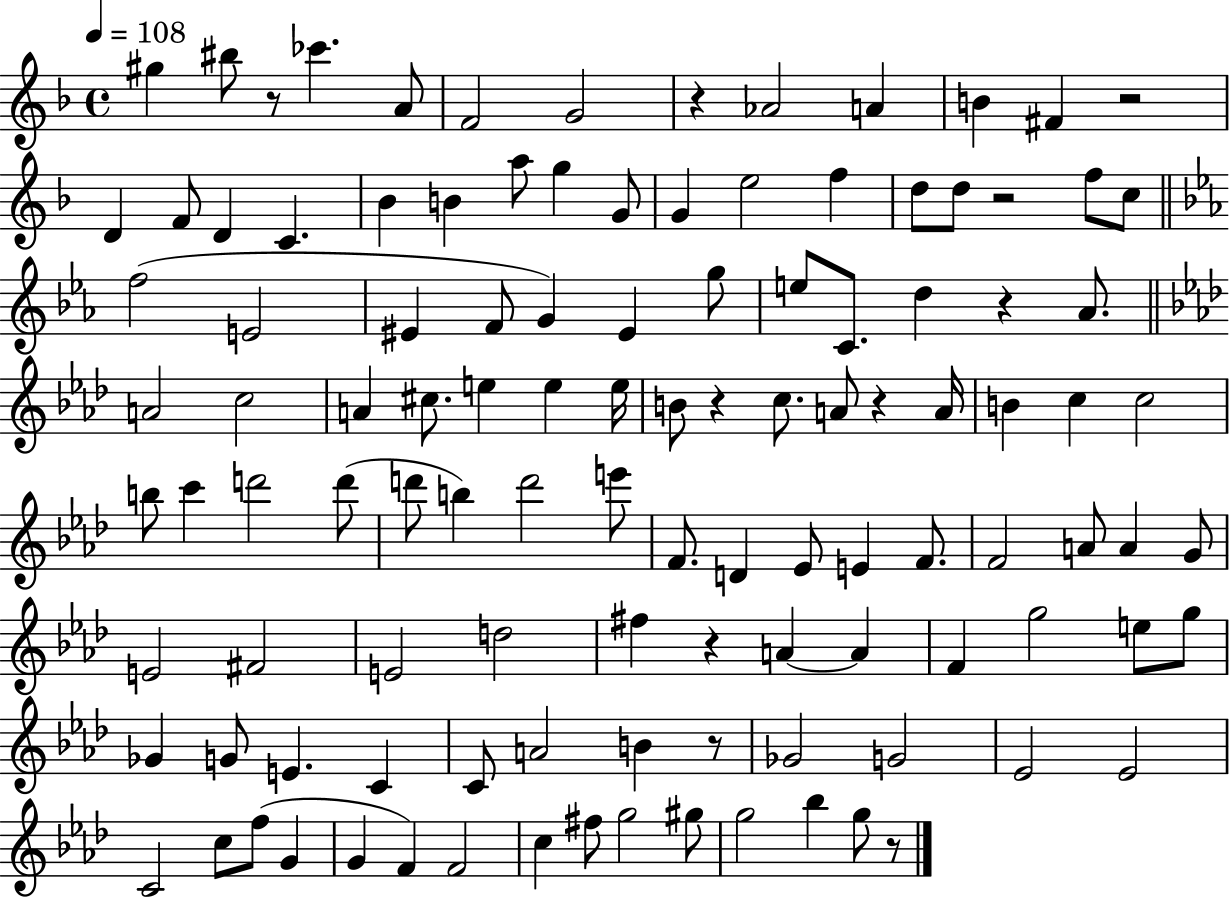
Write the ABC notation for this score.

X:1
T:
M:C
L:1/8
Q:1/4=108
K:F
^g2 ^b z _c'3 A | F4 G4 | z2 _A4 =A2 | =B2 ^F2 z4 |
D2 F D2 C3 | B2 =B2 a g2 G | G2 e4 f2 | d d z4 f c ||
K:Eb
(f4 =E4 | ^E2 F G2) ^E2 g | =e C3/2 d2 z2 A3/2 ||
K:Ab
=A4 c4 | =A2 ^c3/2 =e2 =e2 =e/2 | =B z2 c3/2 =A z2 =A/2 | =B2 c2 c4 |
=b c'2 =d'4 (=d' | =d' =b2) =d'4 =e' | F3/2 =D2 E =E2 F3/2 | F4 =A =A2 G |
=E4 ^F4 | =E4 =d4 | ^f2 z2 =A2- =A2 | F2 g4 =e g |
_G2 =G =E3 C2 | C =A4 =B2 z | _G4 =G4 | E4 E4 |
C4 c (f G2 | G2 F2) F4 | c2 ^f g4 ^g | g4 b2 g z |]